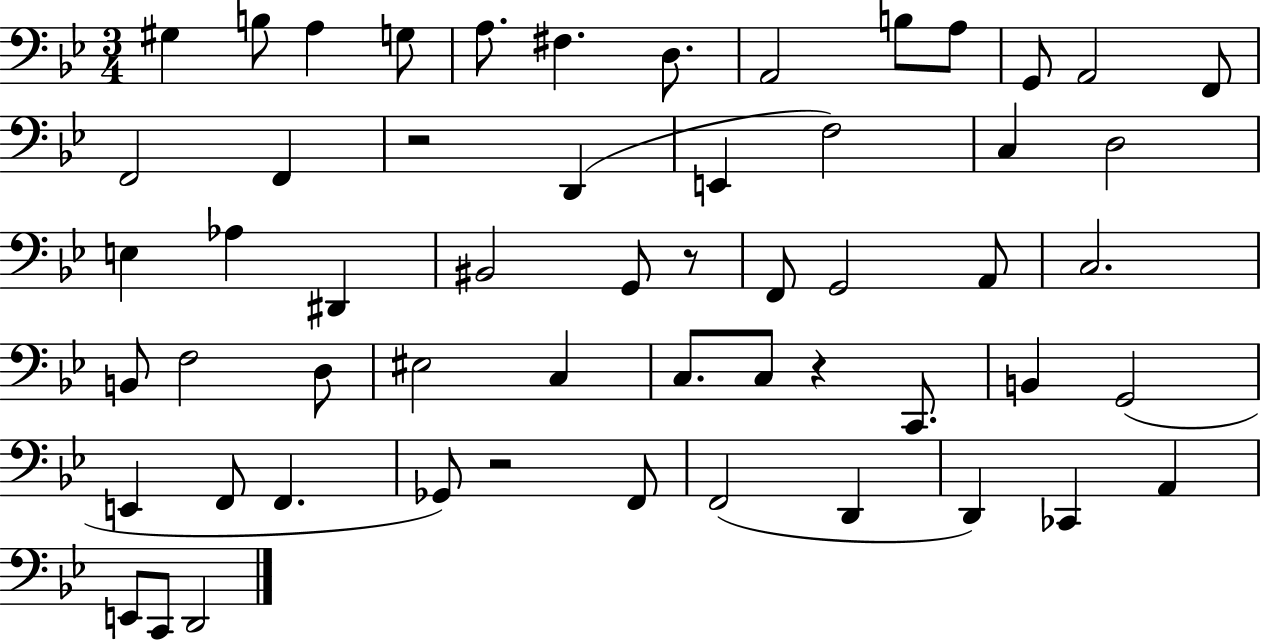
X:1
T:
M:3/4
L:1/8
K:Bb clef=bass
^G,2 =B, A,2 =G, | A,3/2 ^F,3 D,3/2 | A,,4 =B, A, | G,, A,,4 F,, |
F,,4 F,,2 | z4 (D,,2 | =E,,2 F,4) | C,2 D,4 |
=E,2 _A,2 ^D,,2 | ^B,,4 G,, z | F,, G,,4 A,, | C,6 |
=B,, F,4 D, | ^E,4 C,2 | C,3/2 C, z2 C,,3/2 | =B,,2 (G,,4 |
=E,,2 F,, F,,3 | _G,,) z4 F,, | (F,,4 D,,2 | D,,2) _C,,2 A,,2 |
=E,, C,, D,,4 |]